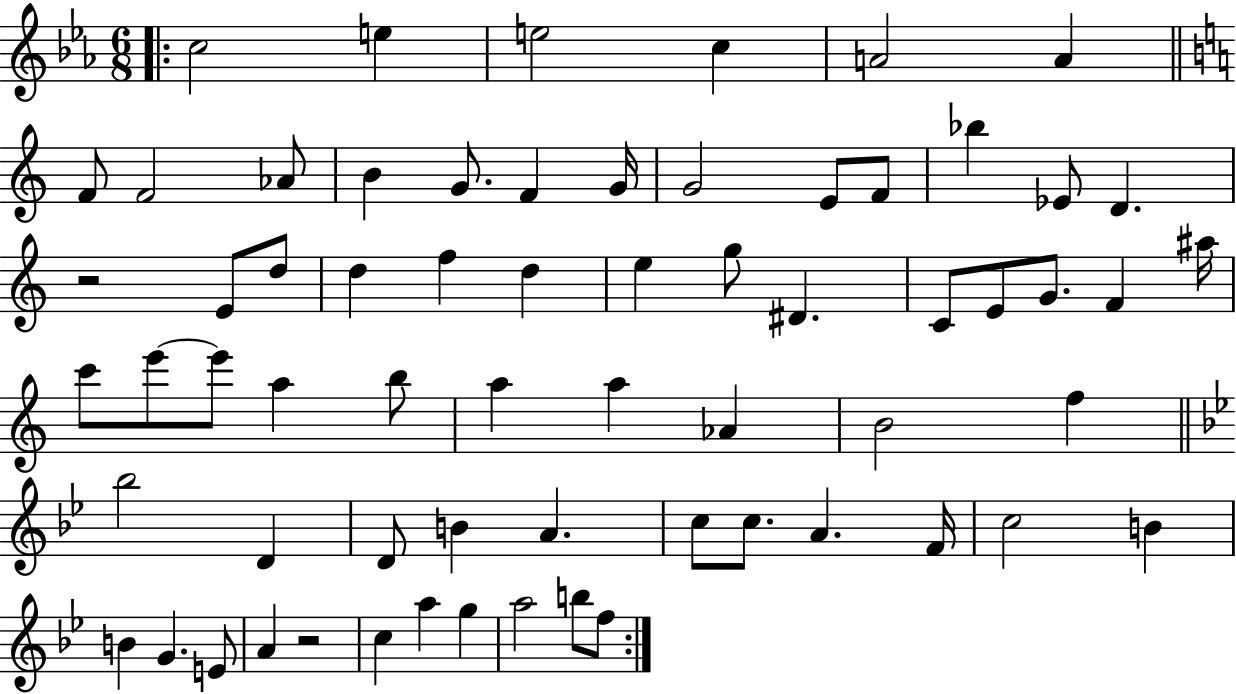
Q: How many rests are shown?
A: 2